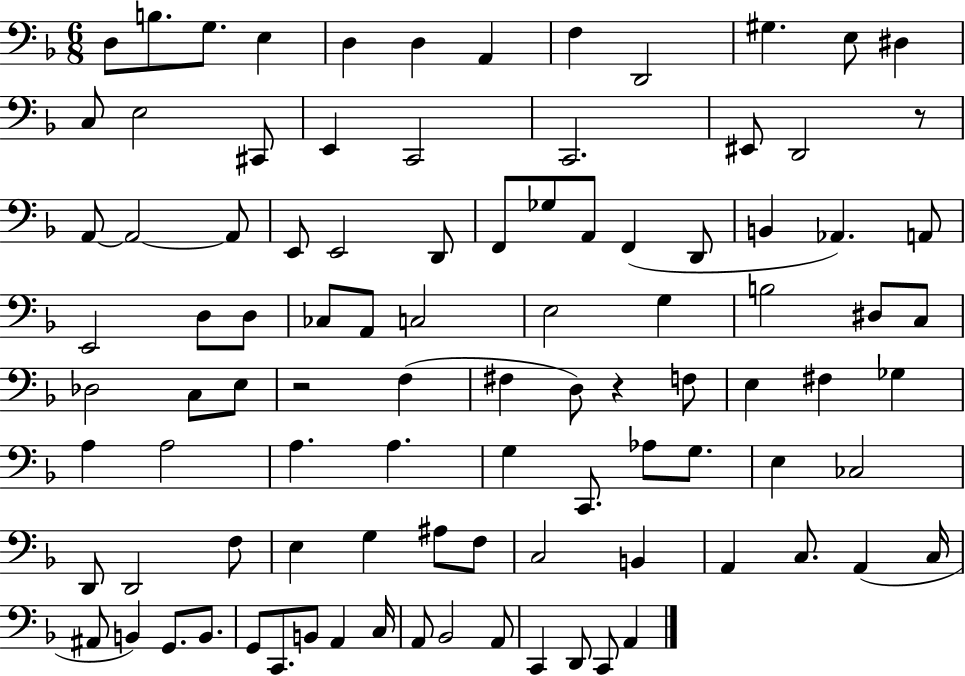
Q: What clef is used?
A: bass